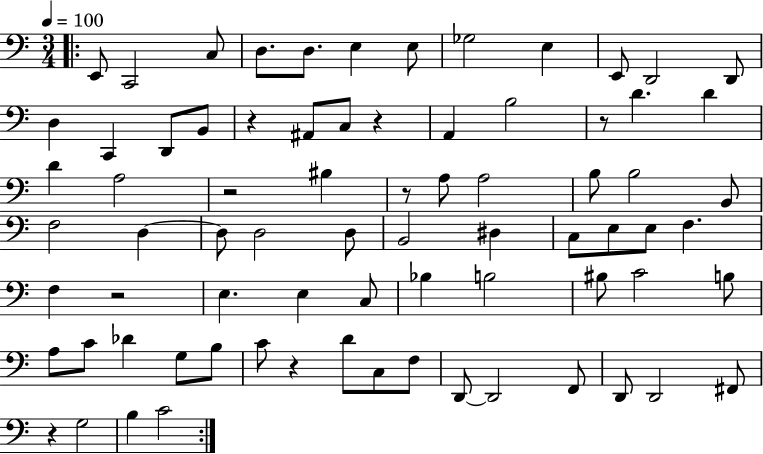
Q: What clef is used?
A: bass